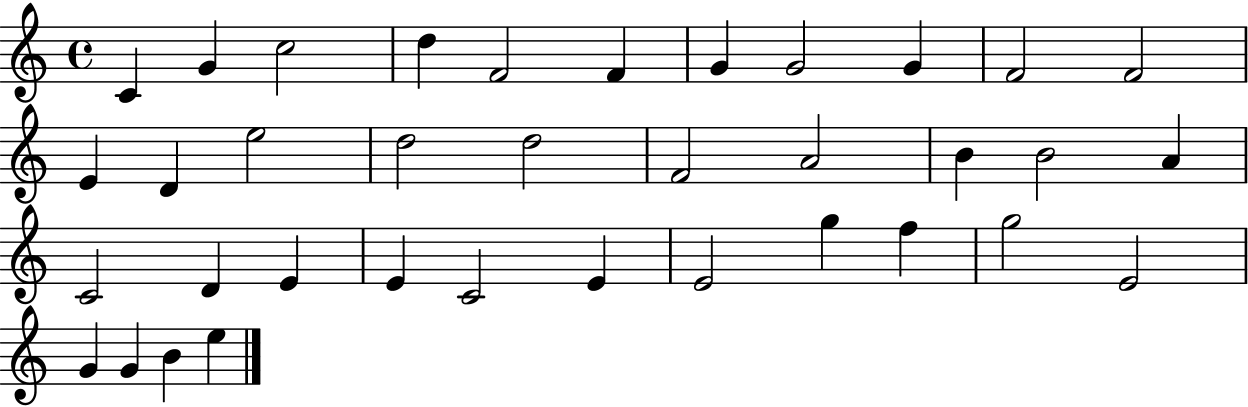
{
  \clef treble
  \time 4/4
  \defaultTimeSignature
  \key c \major
  c'4 g'4 c''2 | d''4 f'2 f'4 | g'4 g'2 g'4 | f'2 f'2 | \break e'4 d'4 e''2 | d''2 d''2 | f'2 a'2 | b'4 b'2 a'4 | \break c'2 d'4 e'4 | e'4 c'2 e'4 | e'2 g''4 f''4 | g''2 e'2 | \break g'4 g'4 b'4 e''4 | \bar "|."
}